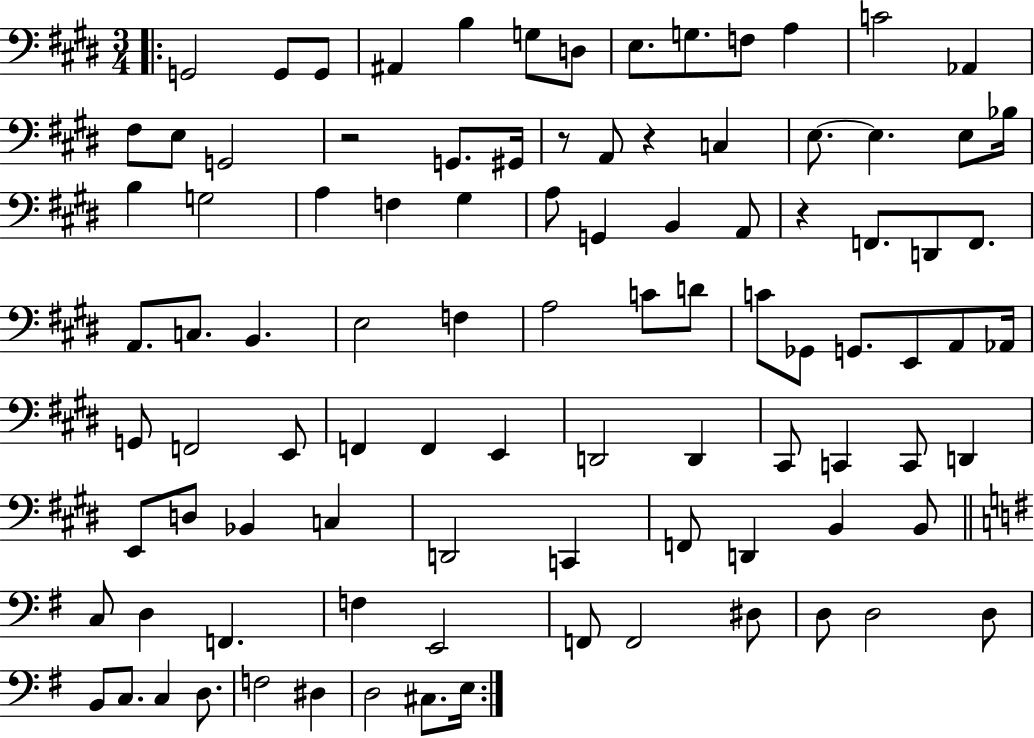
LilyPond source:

{
  \clef bass
  \numericTimeSignature
  \time 3/4
  \key e \major
  \repeat volta 2 { \bar ".|:" g,2 g,8 g,8 | ais,4 b4 g8 d8 | e8. g8. f8 a4 | c'2 aes,4 | \break fis8 e8 g,2 | r2 g,8. gis,16 | r8 a,8 r4 c4 | e8.~ e4. e8 bes16 | \break b4 g2 | a4 f4 gis4 | a8 g,4 b,4 a,8 | r4 f,8. d,8 f,8. | \break a,8. c8. b,4. | e2 f4 | a2 c'8 d'8 | c'8 ges,8 g,8. e,8 a,8 aes,16 | \break g,8 f,2 e,8 | f,4 f,4 e,4 | d,2 d,4 | cis,8 c,4 c,8 d,4 | \break e,8 d8 bes,4 c4 | d,2 c,4 | f,8 d,4 b,4 b,8 | \bar "||" \break \key g \major c8 d4 f,4. | f4 e,2 | f,8 f,2 dis8 | d8 d2 d8 | \break b,8 c8. c4 d8. | f2 dis4 | d2 cis8. e16 | }
}